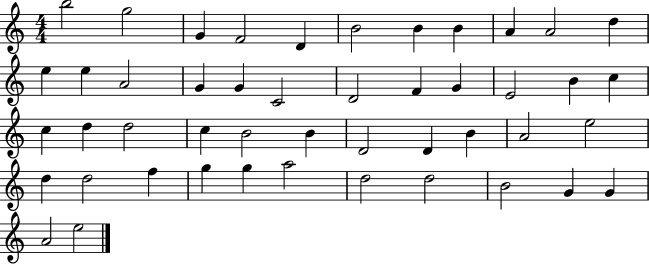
B5/h G5/h G4/q F4/h D4/q B4/h B4/q B4/q A4/q A4/h D5/q E5/q E5/q A4/h G4/q G4/q C4/h D4/h F4/q G4/q E4/h B4/q C5/q C5/q D5/q D5/h C5/q B4/h B4/q D4/h D4/q B4/q A4/h E5/h D5/q D5/h F5/q G5/q G5/q A5/h D5/h D5/h B4/h G4/q G4/q A4/h E5/h